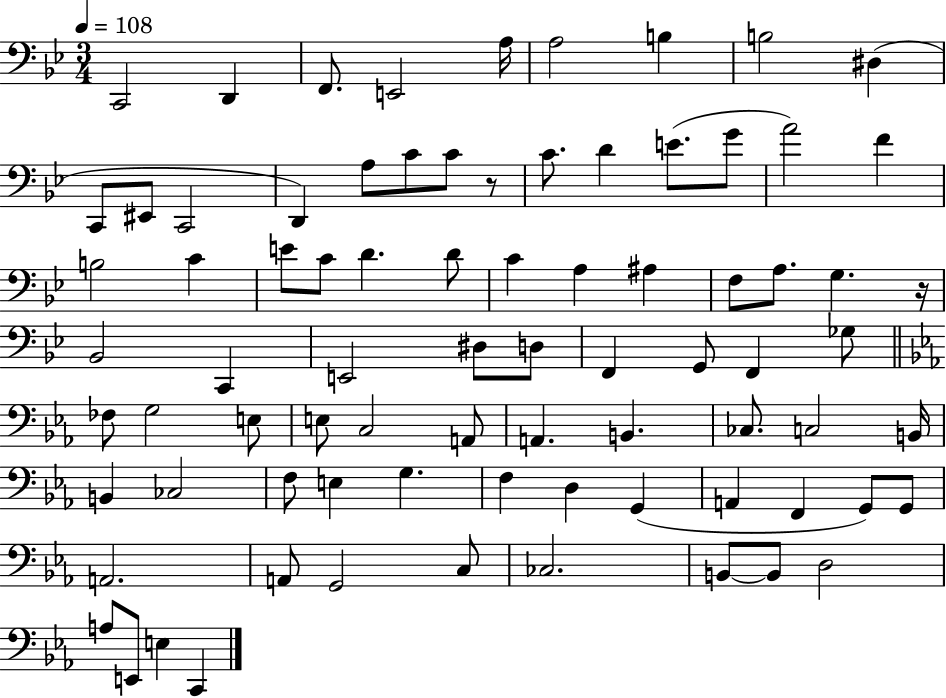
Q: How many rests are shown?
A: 2